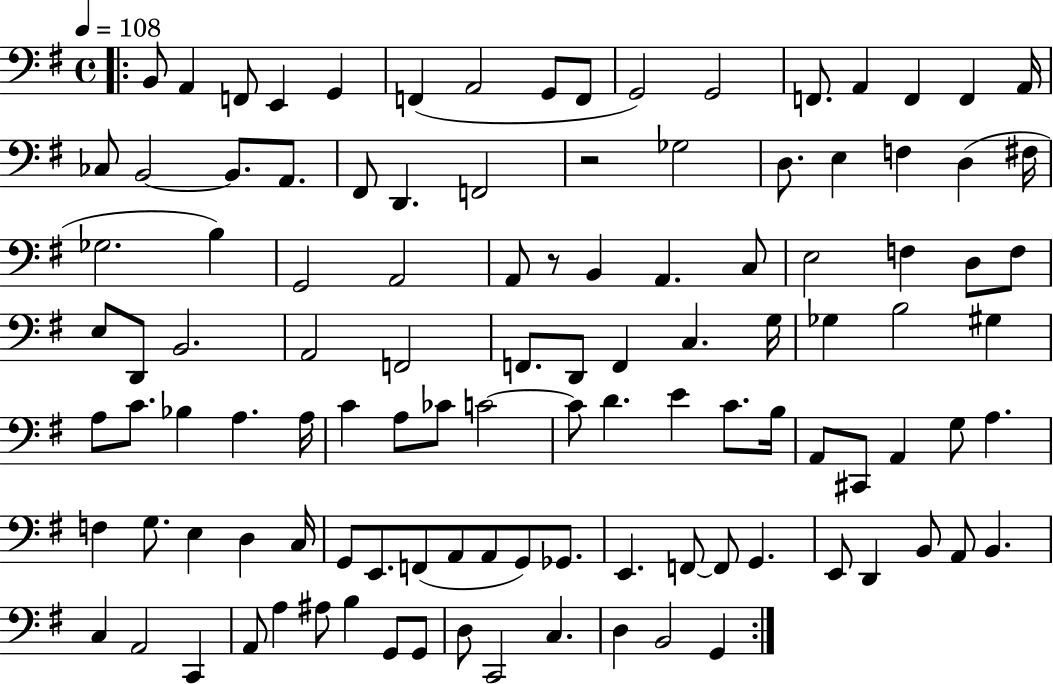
X:1
T:
M:C
L:1/8
Q:1/4=108
K:G clef=bass
|: B,, A,,2 =F,, E,,2 G,,2 | (=F,,2 A,,4 G,, =F,, | G,,4) G,,4 | =F,,3/2 A,,2 =F,,2 =F,,2 A,,/2 |
_C, B,,4- B,,3/2 A,,3/2 | F,, D,,3 =F,,4 | z4 _G,4 | D,3/2 E,2 =F,2 (D,2 ^F,/2 |
_G,6 B,2) | G,,4 A,,4 | A,, z B,,2 A,,3 C, | E,4 =F,2 D, =F, |
E, D,, B,,6 | A,,4 =F,,4 | =F,,3/2 D,, =F,,2 C,3 G,/2 | _G,2 B,4 ^G,2 |
A, C3/2 _B,2 A,3 A,/2 | C2 A, _C =C4- | C D3 E2 C3/2 B,/2 | A,, ^C,, A,,2 G, A,3 |
=F,2 G,3/2 E,2 D,2 C,/2 | G,, E,,3/2 (=F,, A,, A,, G,,) _G,,3/2 | E,,3 =F,,- =F,, G,,3 | E,, D,,2 B,, A,, B,,3 |
C,2 A,,4 C,,2 | A,, A,2 ^A, B,2 G,, G,, | D, C,,4 C,3 | D,2 B,,4 G,,2 :|